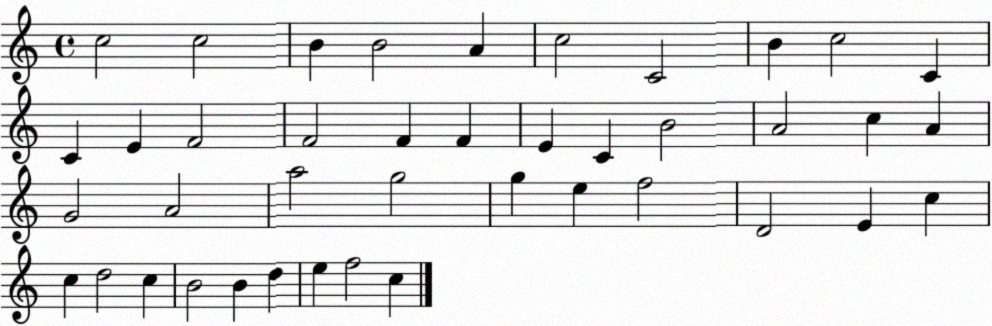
X:1
T:
M:C
L:1/8
K:C
c4 c4 | B2 B4 A2 | c4 C4 | B2 c4 C2 |
C2 E2 F4 | F4 F2 F2 | E2 C2 B4 | A4 c2 A2 |
G4 A4 | a4 g4 | g2 e2 f4 | D4 E2 c2 |
c2 d4 c2 | B4 B2 d2 | e2 f4 c2 |]